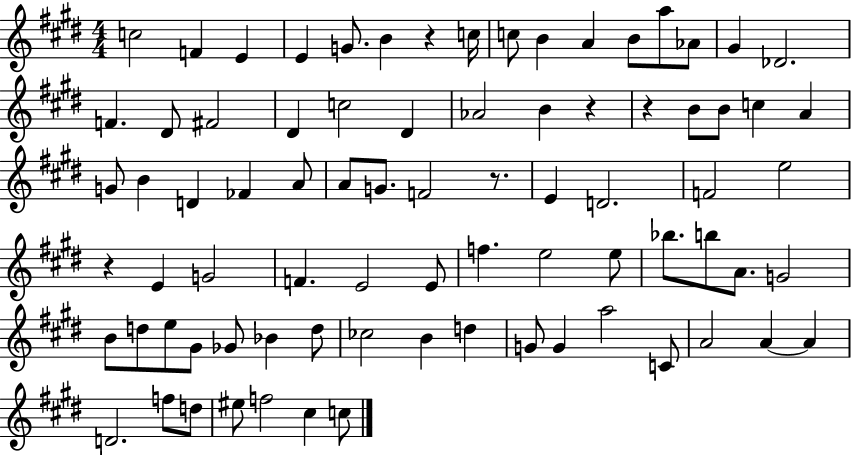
X:1
T:
M:4/4
L:1/8
K:E
=c4 =F2 E2 | E2 =G3/2 B2 z2 =c/2 | =c B2 A2 B a _A | G2 _D6 |
=F3 D ^F4 | D2 =c4 D2 | _A4 B2 z2 | z2 B B =c2 A2 |
=G B2 =D2 _F2 A | A =G3/2 =F4 z3/2 | E2 =D6 | =F4 e4 |
z2 E2 =G4 | =F3 E4 E | =f3 e4 e | _b3/2 =b A3/2 =G4 |
B =d e G _G _B2 =d | _c4 B2 =d2 | =G =G2 a4 =C | A4 A2- A2 |
=D6 =f =d | ^e =f4 c2 =c |]